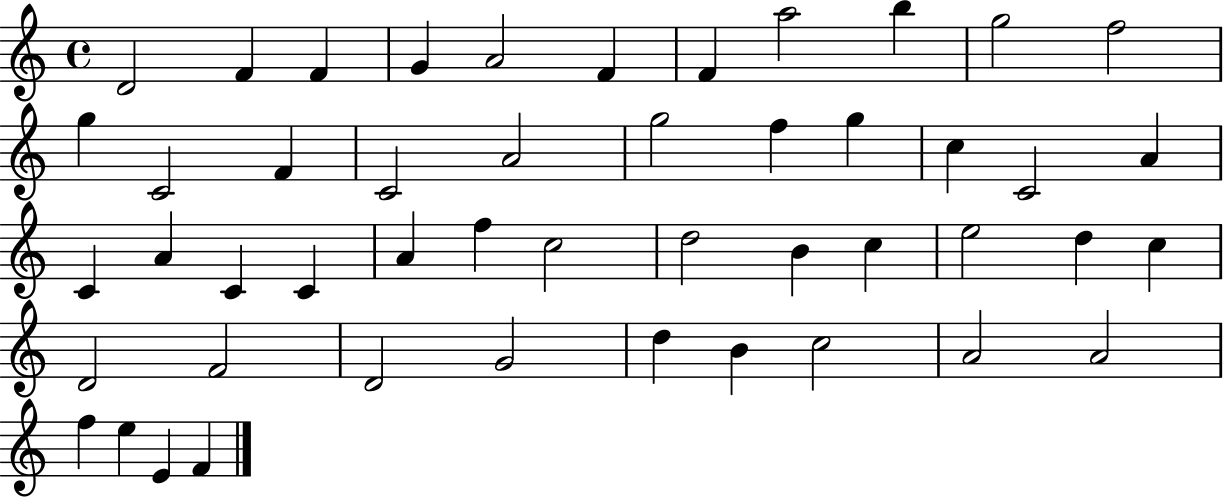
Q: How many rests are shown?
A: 0